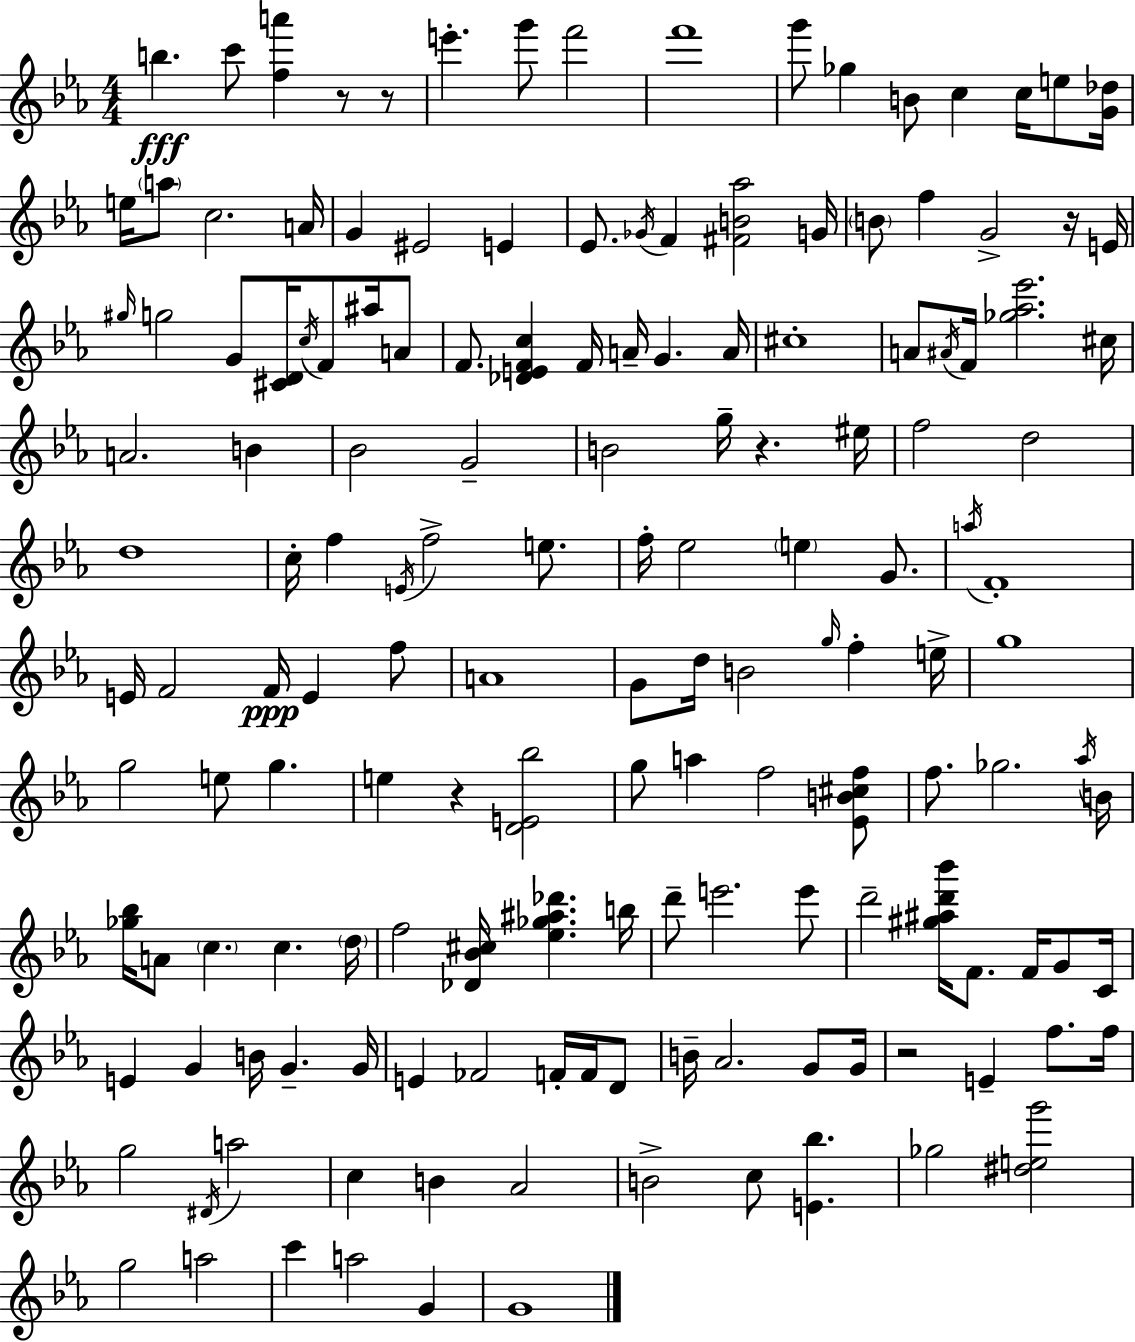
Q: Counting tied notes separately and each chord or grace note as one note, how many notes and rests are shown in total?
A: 155